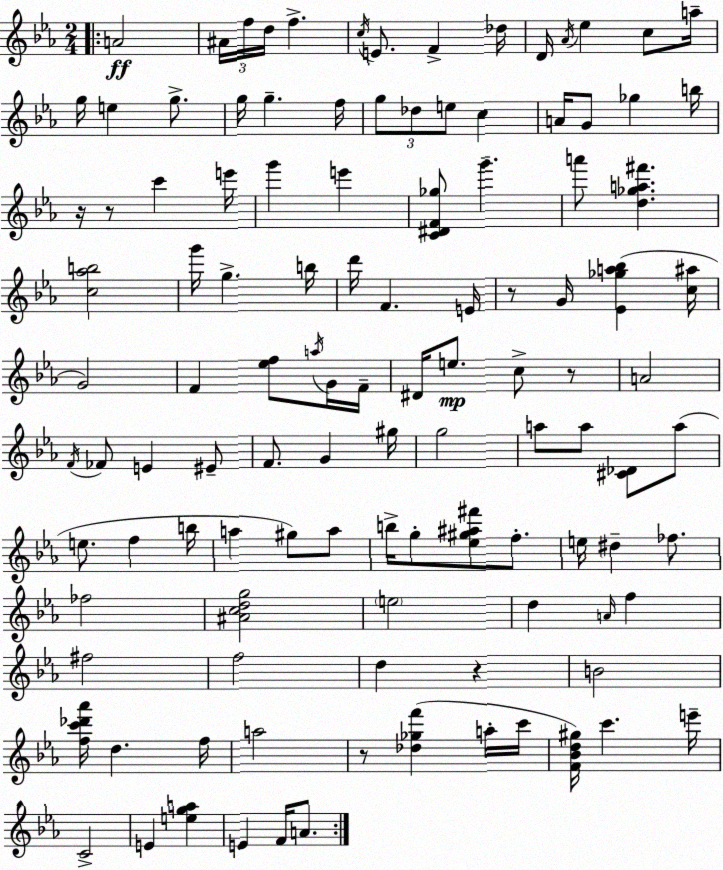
X:1
T:
M:2/4
L:1/8
K:Eb
|: !ff!=A4 | (3^A/2 f/2 d/2 !accent!f3 | {/c/2} =E3/2 !accent!F2 _d/2 | D/2 {/A/2} e2 c !tenuto!=a/2 |
g/2 =e2 !accent!g3/2 | g/2 !tenuto!g3 f/2 | (3g _d =e c2 | =A/2 G _g2 =b/2 |
z/2 z c'2 =e'/2 | g'2 =e'2 | [C^DF_g] !tenuto!=g'3 | =a' [d_g=a^f']3 |
[ca=b]4 | g'/2 !accent!g3 =b/2 | d'/2 F3 =E/2 | z G/2 ([E_g=ab]2 [c^a]/2 |
G4) | F2 [ef] {/=a/2} G/2 !tenuto!F/2 | ^D/2 !mp!=e3/2 !accent!c z | =A4 |
{/F/2} _F =E2 !tenuto!^E | F3/2 G2 ^g/2 | g4 | =a =a [^C_D] (=a |
=e3/2 f2 =b/2 | =a2 ^g) =a | !accent!=b/2 .g [e^g^a^f'] .=f3/2 | =e/2 !tenuto!^d2 _f3/2 |
_f4 | [^Acdg]4 | =e4 | d2 {=A/2} f2 |
^f4 | f4 | d2 z2 | =B4 |
[fc'_d'a']/2 =d3 f/2 | =a4 | z ([_d_gf']2 .=a/2 c'/2 | [FBd^g]/2) c'3 !tenuto!=e'/2 |
!accent!C4 | =E2 [=eg=a]2 | =E2 F/2 =A3/2 :|